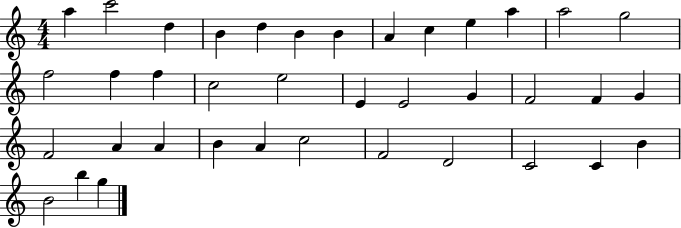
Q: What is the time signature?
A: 4/4